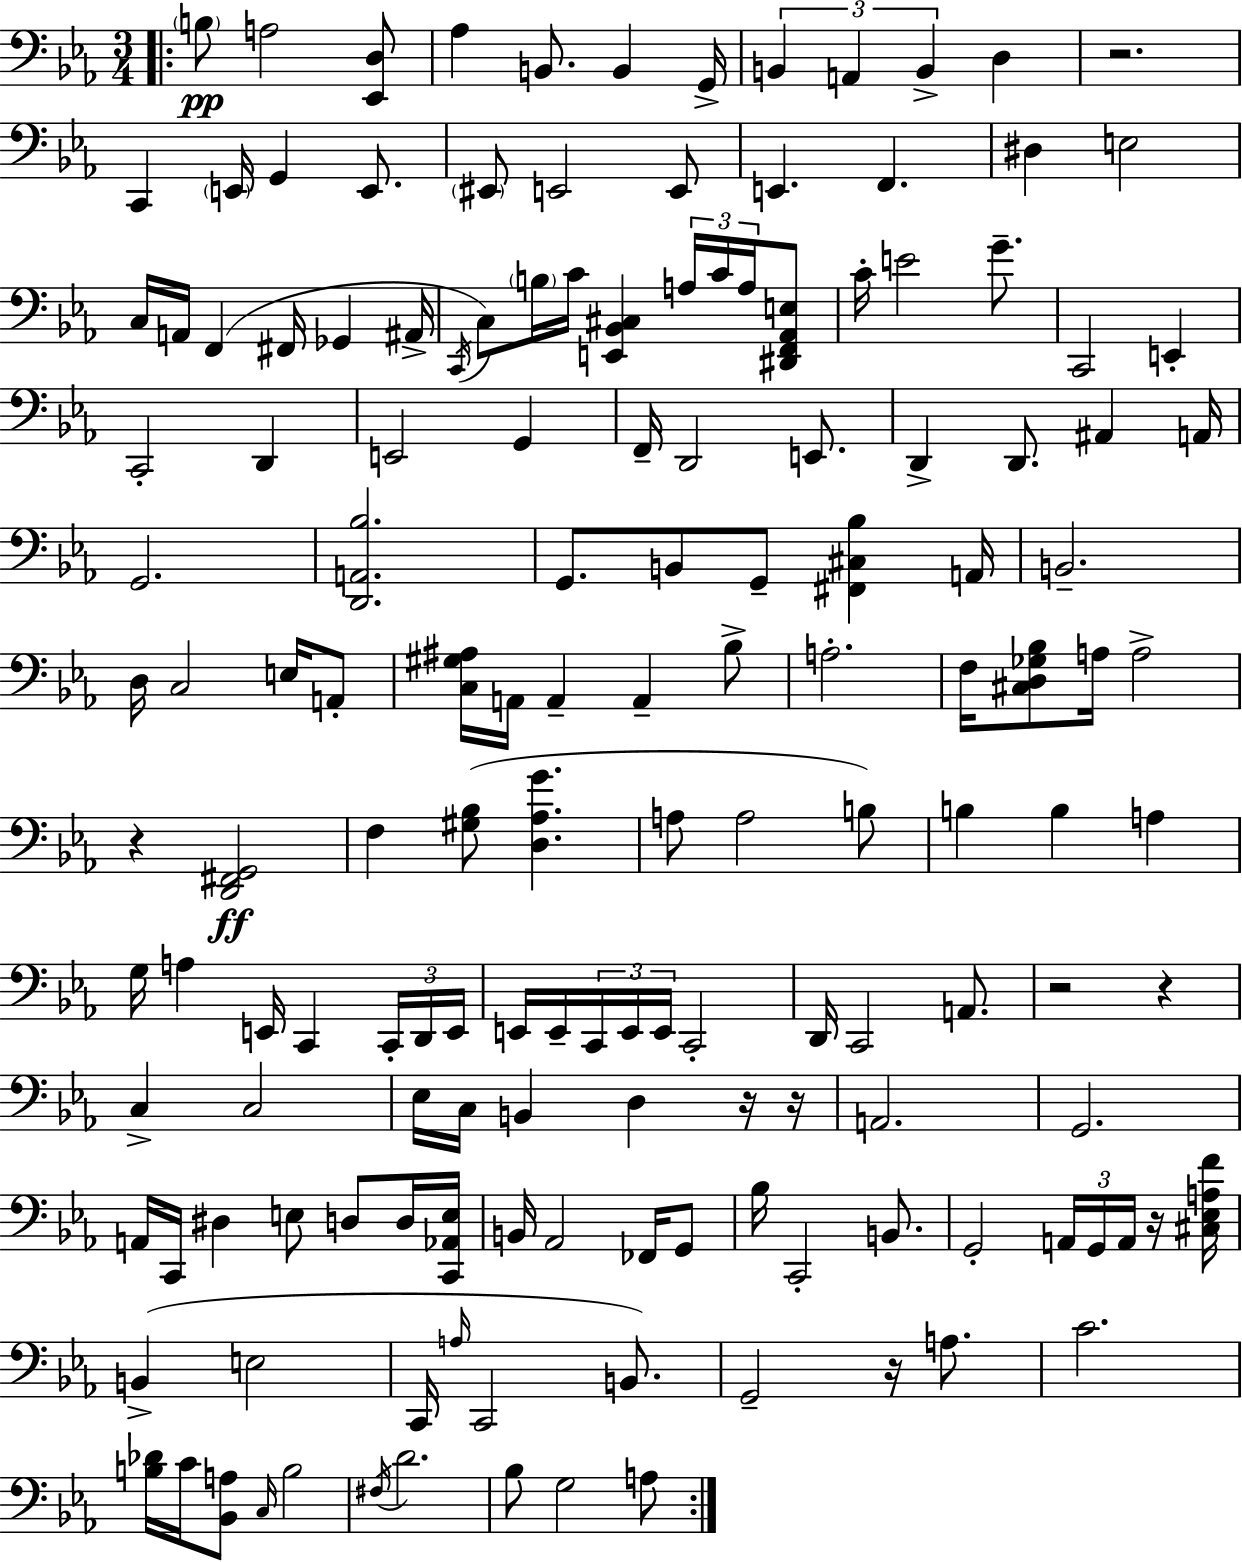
B3/e A3/h [Eb2,D3]/e Ab3/q B2/e. B2/q G2/s 3(B2/q A2/q B2/q) D3/q R/h. C2/q E2/s G2/q E2/e. E#2/e E2/h E2/e E2/q. F2/q. D#3/q E3/h C3/s A2/s F2/q F#2/s Gb2/q A#2/s {C2/s} C3/e B3/s C4/s [E2,Bb2,C#3]/q 3(A3/s C4/s A3/s) [D#2,F2,Ab2,E3]/e C4/s E4/h G4/e. C2/h E2/q C2/h D2/q E2/h G2/q F2/s D2/h E2/e. D2/q D2/e. A#2/q A2/s G2/h. [D2,A2,Bb3]/h. G2/e. B2/e G2/e [F#2,C#3,Bb3]/q A2/s B2/h. D3/s C3/h E3/s A2/e [C3,G#3,A#3]/s A2/s A2/q A2/q Bb3/e A3/h. F3/s [C#3,D3,Gb3,Bb3]/e A3/s A3/h R/q [D2,F#2,G2]/h F3/q [G#3,Bb3]/e [D3,Ab3,G4]/q. A3/e A3/h B3/e B3/q B3/q A3/q G3/s A3/q E2/s C2/q 3(C2/s D2/s E2/s) E2/s E2/s 3(C2/s E2/s E2/s) C2/h D2/s C2/h A2/e. R/h R/q C3/q C3/h Eb3/s C3/s B2/q D3/q R/s R/s A2/h. G2/h. A2/s C2/s D#3/q E3/e D3/e D3/s [C2,Ab2,E3]/s B2/s Ab2/h Fb2/s G2/e Bb3/s C2/h B2/e. G2/h 3(A2/s G2/s A2/s) R/s [C#3,Eb3,A3,F4]/s B2/q E3/h C2/s {A3/s} C2/h B2/e. G2/h R/s A3/e. C4/h. [B3,Db4]/s C4/s [Bb2,A3]/e {C3/s} B3/h {F#3/s} D4/h. Bb3/e G3/h A3/e